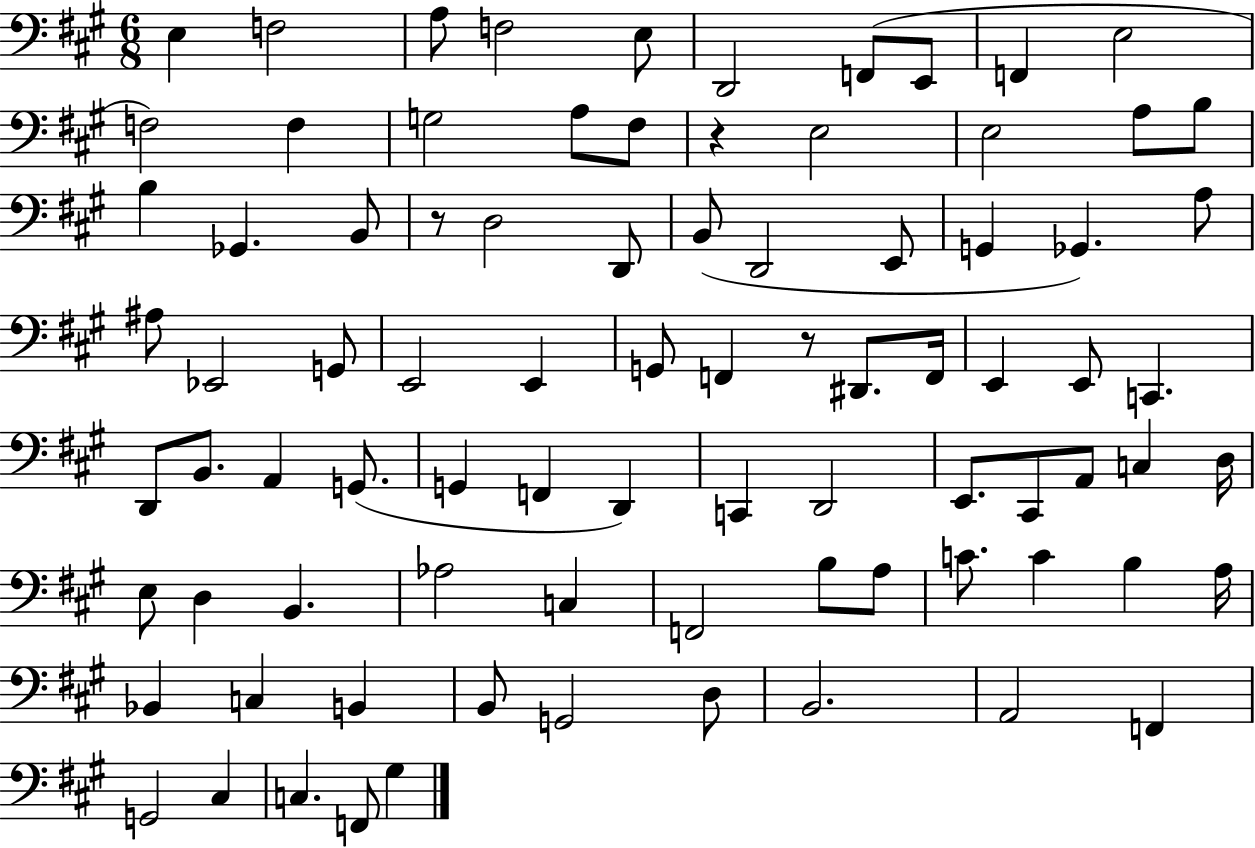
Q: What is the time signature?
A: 6/8